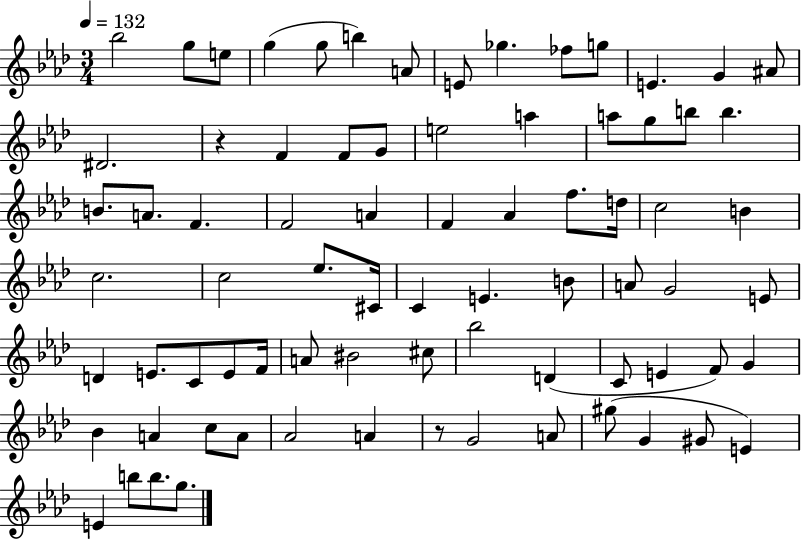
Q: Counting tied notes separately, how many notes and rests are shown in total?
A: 77